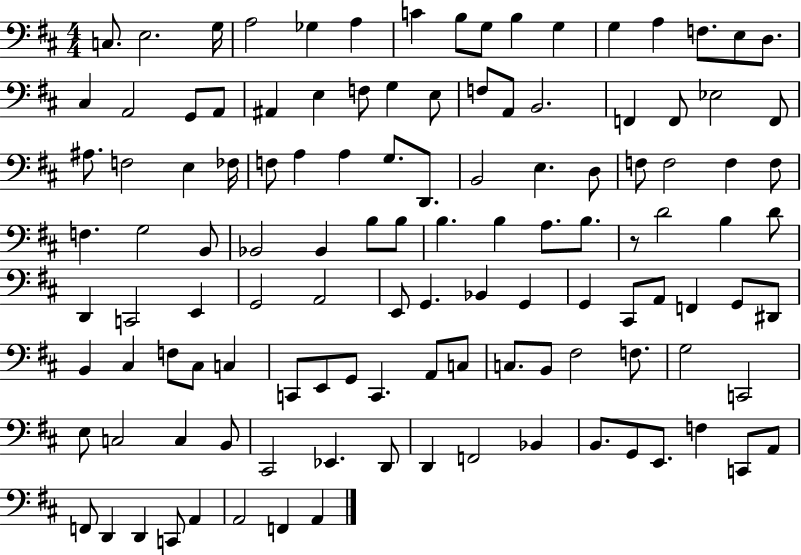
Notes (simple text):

C3/e. E3/h. G3/s A3/h Gb3/q A3/q C4/q B3/e G3/e B3/q G3/q G3/q A3/q F3/e. E3/e D3/e. C#3/q A2/h G2/e A2/e A#2/q E3/q F3/e G3/q E3/e F3/e A2/e B2/h. F2/q F2/e Eb3/h F2/e A#3/e. F3/h E3/q Fb3/s F3/e A3/q A3/q G3/e. D2/e. B2/h E3/q. D3/e F3/e F3/h F3/q F3/e F3/q. G3/h B2/e Bb2/h Bb2/q B3/e B3/e B3/q. B3/q A3/e. B3/e. R/e D4/h B3/q D4/e D2/q C2/h E2/q G2/h A2/h E2/e G2/q. Bb2/q G2/q G2/q C#2/e A2/e F2/q G2/e D#2/e B2/q C#3/q F3/e C#3/e C3/q C2/e E2/e G2/e C2/q. A2/e C3/e C3/e. B2/e F#3/h F3/e. G3/h C2/h E3/e C3/h C3/q B2/e C#2/h Eb2/q. D2/e D2/q F2/h Bb2/q B2/e. G2/e E2/e. F3/q C2/e A2/e F2/e D2/q D2/q C2/e A2/q A2/h F2/q A2/q